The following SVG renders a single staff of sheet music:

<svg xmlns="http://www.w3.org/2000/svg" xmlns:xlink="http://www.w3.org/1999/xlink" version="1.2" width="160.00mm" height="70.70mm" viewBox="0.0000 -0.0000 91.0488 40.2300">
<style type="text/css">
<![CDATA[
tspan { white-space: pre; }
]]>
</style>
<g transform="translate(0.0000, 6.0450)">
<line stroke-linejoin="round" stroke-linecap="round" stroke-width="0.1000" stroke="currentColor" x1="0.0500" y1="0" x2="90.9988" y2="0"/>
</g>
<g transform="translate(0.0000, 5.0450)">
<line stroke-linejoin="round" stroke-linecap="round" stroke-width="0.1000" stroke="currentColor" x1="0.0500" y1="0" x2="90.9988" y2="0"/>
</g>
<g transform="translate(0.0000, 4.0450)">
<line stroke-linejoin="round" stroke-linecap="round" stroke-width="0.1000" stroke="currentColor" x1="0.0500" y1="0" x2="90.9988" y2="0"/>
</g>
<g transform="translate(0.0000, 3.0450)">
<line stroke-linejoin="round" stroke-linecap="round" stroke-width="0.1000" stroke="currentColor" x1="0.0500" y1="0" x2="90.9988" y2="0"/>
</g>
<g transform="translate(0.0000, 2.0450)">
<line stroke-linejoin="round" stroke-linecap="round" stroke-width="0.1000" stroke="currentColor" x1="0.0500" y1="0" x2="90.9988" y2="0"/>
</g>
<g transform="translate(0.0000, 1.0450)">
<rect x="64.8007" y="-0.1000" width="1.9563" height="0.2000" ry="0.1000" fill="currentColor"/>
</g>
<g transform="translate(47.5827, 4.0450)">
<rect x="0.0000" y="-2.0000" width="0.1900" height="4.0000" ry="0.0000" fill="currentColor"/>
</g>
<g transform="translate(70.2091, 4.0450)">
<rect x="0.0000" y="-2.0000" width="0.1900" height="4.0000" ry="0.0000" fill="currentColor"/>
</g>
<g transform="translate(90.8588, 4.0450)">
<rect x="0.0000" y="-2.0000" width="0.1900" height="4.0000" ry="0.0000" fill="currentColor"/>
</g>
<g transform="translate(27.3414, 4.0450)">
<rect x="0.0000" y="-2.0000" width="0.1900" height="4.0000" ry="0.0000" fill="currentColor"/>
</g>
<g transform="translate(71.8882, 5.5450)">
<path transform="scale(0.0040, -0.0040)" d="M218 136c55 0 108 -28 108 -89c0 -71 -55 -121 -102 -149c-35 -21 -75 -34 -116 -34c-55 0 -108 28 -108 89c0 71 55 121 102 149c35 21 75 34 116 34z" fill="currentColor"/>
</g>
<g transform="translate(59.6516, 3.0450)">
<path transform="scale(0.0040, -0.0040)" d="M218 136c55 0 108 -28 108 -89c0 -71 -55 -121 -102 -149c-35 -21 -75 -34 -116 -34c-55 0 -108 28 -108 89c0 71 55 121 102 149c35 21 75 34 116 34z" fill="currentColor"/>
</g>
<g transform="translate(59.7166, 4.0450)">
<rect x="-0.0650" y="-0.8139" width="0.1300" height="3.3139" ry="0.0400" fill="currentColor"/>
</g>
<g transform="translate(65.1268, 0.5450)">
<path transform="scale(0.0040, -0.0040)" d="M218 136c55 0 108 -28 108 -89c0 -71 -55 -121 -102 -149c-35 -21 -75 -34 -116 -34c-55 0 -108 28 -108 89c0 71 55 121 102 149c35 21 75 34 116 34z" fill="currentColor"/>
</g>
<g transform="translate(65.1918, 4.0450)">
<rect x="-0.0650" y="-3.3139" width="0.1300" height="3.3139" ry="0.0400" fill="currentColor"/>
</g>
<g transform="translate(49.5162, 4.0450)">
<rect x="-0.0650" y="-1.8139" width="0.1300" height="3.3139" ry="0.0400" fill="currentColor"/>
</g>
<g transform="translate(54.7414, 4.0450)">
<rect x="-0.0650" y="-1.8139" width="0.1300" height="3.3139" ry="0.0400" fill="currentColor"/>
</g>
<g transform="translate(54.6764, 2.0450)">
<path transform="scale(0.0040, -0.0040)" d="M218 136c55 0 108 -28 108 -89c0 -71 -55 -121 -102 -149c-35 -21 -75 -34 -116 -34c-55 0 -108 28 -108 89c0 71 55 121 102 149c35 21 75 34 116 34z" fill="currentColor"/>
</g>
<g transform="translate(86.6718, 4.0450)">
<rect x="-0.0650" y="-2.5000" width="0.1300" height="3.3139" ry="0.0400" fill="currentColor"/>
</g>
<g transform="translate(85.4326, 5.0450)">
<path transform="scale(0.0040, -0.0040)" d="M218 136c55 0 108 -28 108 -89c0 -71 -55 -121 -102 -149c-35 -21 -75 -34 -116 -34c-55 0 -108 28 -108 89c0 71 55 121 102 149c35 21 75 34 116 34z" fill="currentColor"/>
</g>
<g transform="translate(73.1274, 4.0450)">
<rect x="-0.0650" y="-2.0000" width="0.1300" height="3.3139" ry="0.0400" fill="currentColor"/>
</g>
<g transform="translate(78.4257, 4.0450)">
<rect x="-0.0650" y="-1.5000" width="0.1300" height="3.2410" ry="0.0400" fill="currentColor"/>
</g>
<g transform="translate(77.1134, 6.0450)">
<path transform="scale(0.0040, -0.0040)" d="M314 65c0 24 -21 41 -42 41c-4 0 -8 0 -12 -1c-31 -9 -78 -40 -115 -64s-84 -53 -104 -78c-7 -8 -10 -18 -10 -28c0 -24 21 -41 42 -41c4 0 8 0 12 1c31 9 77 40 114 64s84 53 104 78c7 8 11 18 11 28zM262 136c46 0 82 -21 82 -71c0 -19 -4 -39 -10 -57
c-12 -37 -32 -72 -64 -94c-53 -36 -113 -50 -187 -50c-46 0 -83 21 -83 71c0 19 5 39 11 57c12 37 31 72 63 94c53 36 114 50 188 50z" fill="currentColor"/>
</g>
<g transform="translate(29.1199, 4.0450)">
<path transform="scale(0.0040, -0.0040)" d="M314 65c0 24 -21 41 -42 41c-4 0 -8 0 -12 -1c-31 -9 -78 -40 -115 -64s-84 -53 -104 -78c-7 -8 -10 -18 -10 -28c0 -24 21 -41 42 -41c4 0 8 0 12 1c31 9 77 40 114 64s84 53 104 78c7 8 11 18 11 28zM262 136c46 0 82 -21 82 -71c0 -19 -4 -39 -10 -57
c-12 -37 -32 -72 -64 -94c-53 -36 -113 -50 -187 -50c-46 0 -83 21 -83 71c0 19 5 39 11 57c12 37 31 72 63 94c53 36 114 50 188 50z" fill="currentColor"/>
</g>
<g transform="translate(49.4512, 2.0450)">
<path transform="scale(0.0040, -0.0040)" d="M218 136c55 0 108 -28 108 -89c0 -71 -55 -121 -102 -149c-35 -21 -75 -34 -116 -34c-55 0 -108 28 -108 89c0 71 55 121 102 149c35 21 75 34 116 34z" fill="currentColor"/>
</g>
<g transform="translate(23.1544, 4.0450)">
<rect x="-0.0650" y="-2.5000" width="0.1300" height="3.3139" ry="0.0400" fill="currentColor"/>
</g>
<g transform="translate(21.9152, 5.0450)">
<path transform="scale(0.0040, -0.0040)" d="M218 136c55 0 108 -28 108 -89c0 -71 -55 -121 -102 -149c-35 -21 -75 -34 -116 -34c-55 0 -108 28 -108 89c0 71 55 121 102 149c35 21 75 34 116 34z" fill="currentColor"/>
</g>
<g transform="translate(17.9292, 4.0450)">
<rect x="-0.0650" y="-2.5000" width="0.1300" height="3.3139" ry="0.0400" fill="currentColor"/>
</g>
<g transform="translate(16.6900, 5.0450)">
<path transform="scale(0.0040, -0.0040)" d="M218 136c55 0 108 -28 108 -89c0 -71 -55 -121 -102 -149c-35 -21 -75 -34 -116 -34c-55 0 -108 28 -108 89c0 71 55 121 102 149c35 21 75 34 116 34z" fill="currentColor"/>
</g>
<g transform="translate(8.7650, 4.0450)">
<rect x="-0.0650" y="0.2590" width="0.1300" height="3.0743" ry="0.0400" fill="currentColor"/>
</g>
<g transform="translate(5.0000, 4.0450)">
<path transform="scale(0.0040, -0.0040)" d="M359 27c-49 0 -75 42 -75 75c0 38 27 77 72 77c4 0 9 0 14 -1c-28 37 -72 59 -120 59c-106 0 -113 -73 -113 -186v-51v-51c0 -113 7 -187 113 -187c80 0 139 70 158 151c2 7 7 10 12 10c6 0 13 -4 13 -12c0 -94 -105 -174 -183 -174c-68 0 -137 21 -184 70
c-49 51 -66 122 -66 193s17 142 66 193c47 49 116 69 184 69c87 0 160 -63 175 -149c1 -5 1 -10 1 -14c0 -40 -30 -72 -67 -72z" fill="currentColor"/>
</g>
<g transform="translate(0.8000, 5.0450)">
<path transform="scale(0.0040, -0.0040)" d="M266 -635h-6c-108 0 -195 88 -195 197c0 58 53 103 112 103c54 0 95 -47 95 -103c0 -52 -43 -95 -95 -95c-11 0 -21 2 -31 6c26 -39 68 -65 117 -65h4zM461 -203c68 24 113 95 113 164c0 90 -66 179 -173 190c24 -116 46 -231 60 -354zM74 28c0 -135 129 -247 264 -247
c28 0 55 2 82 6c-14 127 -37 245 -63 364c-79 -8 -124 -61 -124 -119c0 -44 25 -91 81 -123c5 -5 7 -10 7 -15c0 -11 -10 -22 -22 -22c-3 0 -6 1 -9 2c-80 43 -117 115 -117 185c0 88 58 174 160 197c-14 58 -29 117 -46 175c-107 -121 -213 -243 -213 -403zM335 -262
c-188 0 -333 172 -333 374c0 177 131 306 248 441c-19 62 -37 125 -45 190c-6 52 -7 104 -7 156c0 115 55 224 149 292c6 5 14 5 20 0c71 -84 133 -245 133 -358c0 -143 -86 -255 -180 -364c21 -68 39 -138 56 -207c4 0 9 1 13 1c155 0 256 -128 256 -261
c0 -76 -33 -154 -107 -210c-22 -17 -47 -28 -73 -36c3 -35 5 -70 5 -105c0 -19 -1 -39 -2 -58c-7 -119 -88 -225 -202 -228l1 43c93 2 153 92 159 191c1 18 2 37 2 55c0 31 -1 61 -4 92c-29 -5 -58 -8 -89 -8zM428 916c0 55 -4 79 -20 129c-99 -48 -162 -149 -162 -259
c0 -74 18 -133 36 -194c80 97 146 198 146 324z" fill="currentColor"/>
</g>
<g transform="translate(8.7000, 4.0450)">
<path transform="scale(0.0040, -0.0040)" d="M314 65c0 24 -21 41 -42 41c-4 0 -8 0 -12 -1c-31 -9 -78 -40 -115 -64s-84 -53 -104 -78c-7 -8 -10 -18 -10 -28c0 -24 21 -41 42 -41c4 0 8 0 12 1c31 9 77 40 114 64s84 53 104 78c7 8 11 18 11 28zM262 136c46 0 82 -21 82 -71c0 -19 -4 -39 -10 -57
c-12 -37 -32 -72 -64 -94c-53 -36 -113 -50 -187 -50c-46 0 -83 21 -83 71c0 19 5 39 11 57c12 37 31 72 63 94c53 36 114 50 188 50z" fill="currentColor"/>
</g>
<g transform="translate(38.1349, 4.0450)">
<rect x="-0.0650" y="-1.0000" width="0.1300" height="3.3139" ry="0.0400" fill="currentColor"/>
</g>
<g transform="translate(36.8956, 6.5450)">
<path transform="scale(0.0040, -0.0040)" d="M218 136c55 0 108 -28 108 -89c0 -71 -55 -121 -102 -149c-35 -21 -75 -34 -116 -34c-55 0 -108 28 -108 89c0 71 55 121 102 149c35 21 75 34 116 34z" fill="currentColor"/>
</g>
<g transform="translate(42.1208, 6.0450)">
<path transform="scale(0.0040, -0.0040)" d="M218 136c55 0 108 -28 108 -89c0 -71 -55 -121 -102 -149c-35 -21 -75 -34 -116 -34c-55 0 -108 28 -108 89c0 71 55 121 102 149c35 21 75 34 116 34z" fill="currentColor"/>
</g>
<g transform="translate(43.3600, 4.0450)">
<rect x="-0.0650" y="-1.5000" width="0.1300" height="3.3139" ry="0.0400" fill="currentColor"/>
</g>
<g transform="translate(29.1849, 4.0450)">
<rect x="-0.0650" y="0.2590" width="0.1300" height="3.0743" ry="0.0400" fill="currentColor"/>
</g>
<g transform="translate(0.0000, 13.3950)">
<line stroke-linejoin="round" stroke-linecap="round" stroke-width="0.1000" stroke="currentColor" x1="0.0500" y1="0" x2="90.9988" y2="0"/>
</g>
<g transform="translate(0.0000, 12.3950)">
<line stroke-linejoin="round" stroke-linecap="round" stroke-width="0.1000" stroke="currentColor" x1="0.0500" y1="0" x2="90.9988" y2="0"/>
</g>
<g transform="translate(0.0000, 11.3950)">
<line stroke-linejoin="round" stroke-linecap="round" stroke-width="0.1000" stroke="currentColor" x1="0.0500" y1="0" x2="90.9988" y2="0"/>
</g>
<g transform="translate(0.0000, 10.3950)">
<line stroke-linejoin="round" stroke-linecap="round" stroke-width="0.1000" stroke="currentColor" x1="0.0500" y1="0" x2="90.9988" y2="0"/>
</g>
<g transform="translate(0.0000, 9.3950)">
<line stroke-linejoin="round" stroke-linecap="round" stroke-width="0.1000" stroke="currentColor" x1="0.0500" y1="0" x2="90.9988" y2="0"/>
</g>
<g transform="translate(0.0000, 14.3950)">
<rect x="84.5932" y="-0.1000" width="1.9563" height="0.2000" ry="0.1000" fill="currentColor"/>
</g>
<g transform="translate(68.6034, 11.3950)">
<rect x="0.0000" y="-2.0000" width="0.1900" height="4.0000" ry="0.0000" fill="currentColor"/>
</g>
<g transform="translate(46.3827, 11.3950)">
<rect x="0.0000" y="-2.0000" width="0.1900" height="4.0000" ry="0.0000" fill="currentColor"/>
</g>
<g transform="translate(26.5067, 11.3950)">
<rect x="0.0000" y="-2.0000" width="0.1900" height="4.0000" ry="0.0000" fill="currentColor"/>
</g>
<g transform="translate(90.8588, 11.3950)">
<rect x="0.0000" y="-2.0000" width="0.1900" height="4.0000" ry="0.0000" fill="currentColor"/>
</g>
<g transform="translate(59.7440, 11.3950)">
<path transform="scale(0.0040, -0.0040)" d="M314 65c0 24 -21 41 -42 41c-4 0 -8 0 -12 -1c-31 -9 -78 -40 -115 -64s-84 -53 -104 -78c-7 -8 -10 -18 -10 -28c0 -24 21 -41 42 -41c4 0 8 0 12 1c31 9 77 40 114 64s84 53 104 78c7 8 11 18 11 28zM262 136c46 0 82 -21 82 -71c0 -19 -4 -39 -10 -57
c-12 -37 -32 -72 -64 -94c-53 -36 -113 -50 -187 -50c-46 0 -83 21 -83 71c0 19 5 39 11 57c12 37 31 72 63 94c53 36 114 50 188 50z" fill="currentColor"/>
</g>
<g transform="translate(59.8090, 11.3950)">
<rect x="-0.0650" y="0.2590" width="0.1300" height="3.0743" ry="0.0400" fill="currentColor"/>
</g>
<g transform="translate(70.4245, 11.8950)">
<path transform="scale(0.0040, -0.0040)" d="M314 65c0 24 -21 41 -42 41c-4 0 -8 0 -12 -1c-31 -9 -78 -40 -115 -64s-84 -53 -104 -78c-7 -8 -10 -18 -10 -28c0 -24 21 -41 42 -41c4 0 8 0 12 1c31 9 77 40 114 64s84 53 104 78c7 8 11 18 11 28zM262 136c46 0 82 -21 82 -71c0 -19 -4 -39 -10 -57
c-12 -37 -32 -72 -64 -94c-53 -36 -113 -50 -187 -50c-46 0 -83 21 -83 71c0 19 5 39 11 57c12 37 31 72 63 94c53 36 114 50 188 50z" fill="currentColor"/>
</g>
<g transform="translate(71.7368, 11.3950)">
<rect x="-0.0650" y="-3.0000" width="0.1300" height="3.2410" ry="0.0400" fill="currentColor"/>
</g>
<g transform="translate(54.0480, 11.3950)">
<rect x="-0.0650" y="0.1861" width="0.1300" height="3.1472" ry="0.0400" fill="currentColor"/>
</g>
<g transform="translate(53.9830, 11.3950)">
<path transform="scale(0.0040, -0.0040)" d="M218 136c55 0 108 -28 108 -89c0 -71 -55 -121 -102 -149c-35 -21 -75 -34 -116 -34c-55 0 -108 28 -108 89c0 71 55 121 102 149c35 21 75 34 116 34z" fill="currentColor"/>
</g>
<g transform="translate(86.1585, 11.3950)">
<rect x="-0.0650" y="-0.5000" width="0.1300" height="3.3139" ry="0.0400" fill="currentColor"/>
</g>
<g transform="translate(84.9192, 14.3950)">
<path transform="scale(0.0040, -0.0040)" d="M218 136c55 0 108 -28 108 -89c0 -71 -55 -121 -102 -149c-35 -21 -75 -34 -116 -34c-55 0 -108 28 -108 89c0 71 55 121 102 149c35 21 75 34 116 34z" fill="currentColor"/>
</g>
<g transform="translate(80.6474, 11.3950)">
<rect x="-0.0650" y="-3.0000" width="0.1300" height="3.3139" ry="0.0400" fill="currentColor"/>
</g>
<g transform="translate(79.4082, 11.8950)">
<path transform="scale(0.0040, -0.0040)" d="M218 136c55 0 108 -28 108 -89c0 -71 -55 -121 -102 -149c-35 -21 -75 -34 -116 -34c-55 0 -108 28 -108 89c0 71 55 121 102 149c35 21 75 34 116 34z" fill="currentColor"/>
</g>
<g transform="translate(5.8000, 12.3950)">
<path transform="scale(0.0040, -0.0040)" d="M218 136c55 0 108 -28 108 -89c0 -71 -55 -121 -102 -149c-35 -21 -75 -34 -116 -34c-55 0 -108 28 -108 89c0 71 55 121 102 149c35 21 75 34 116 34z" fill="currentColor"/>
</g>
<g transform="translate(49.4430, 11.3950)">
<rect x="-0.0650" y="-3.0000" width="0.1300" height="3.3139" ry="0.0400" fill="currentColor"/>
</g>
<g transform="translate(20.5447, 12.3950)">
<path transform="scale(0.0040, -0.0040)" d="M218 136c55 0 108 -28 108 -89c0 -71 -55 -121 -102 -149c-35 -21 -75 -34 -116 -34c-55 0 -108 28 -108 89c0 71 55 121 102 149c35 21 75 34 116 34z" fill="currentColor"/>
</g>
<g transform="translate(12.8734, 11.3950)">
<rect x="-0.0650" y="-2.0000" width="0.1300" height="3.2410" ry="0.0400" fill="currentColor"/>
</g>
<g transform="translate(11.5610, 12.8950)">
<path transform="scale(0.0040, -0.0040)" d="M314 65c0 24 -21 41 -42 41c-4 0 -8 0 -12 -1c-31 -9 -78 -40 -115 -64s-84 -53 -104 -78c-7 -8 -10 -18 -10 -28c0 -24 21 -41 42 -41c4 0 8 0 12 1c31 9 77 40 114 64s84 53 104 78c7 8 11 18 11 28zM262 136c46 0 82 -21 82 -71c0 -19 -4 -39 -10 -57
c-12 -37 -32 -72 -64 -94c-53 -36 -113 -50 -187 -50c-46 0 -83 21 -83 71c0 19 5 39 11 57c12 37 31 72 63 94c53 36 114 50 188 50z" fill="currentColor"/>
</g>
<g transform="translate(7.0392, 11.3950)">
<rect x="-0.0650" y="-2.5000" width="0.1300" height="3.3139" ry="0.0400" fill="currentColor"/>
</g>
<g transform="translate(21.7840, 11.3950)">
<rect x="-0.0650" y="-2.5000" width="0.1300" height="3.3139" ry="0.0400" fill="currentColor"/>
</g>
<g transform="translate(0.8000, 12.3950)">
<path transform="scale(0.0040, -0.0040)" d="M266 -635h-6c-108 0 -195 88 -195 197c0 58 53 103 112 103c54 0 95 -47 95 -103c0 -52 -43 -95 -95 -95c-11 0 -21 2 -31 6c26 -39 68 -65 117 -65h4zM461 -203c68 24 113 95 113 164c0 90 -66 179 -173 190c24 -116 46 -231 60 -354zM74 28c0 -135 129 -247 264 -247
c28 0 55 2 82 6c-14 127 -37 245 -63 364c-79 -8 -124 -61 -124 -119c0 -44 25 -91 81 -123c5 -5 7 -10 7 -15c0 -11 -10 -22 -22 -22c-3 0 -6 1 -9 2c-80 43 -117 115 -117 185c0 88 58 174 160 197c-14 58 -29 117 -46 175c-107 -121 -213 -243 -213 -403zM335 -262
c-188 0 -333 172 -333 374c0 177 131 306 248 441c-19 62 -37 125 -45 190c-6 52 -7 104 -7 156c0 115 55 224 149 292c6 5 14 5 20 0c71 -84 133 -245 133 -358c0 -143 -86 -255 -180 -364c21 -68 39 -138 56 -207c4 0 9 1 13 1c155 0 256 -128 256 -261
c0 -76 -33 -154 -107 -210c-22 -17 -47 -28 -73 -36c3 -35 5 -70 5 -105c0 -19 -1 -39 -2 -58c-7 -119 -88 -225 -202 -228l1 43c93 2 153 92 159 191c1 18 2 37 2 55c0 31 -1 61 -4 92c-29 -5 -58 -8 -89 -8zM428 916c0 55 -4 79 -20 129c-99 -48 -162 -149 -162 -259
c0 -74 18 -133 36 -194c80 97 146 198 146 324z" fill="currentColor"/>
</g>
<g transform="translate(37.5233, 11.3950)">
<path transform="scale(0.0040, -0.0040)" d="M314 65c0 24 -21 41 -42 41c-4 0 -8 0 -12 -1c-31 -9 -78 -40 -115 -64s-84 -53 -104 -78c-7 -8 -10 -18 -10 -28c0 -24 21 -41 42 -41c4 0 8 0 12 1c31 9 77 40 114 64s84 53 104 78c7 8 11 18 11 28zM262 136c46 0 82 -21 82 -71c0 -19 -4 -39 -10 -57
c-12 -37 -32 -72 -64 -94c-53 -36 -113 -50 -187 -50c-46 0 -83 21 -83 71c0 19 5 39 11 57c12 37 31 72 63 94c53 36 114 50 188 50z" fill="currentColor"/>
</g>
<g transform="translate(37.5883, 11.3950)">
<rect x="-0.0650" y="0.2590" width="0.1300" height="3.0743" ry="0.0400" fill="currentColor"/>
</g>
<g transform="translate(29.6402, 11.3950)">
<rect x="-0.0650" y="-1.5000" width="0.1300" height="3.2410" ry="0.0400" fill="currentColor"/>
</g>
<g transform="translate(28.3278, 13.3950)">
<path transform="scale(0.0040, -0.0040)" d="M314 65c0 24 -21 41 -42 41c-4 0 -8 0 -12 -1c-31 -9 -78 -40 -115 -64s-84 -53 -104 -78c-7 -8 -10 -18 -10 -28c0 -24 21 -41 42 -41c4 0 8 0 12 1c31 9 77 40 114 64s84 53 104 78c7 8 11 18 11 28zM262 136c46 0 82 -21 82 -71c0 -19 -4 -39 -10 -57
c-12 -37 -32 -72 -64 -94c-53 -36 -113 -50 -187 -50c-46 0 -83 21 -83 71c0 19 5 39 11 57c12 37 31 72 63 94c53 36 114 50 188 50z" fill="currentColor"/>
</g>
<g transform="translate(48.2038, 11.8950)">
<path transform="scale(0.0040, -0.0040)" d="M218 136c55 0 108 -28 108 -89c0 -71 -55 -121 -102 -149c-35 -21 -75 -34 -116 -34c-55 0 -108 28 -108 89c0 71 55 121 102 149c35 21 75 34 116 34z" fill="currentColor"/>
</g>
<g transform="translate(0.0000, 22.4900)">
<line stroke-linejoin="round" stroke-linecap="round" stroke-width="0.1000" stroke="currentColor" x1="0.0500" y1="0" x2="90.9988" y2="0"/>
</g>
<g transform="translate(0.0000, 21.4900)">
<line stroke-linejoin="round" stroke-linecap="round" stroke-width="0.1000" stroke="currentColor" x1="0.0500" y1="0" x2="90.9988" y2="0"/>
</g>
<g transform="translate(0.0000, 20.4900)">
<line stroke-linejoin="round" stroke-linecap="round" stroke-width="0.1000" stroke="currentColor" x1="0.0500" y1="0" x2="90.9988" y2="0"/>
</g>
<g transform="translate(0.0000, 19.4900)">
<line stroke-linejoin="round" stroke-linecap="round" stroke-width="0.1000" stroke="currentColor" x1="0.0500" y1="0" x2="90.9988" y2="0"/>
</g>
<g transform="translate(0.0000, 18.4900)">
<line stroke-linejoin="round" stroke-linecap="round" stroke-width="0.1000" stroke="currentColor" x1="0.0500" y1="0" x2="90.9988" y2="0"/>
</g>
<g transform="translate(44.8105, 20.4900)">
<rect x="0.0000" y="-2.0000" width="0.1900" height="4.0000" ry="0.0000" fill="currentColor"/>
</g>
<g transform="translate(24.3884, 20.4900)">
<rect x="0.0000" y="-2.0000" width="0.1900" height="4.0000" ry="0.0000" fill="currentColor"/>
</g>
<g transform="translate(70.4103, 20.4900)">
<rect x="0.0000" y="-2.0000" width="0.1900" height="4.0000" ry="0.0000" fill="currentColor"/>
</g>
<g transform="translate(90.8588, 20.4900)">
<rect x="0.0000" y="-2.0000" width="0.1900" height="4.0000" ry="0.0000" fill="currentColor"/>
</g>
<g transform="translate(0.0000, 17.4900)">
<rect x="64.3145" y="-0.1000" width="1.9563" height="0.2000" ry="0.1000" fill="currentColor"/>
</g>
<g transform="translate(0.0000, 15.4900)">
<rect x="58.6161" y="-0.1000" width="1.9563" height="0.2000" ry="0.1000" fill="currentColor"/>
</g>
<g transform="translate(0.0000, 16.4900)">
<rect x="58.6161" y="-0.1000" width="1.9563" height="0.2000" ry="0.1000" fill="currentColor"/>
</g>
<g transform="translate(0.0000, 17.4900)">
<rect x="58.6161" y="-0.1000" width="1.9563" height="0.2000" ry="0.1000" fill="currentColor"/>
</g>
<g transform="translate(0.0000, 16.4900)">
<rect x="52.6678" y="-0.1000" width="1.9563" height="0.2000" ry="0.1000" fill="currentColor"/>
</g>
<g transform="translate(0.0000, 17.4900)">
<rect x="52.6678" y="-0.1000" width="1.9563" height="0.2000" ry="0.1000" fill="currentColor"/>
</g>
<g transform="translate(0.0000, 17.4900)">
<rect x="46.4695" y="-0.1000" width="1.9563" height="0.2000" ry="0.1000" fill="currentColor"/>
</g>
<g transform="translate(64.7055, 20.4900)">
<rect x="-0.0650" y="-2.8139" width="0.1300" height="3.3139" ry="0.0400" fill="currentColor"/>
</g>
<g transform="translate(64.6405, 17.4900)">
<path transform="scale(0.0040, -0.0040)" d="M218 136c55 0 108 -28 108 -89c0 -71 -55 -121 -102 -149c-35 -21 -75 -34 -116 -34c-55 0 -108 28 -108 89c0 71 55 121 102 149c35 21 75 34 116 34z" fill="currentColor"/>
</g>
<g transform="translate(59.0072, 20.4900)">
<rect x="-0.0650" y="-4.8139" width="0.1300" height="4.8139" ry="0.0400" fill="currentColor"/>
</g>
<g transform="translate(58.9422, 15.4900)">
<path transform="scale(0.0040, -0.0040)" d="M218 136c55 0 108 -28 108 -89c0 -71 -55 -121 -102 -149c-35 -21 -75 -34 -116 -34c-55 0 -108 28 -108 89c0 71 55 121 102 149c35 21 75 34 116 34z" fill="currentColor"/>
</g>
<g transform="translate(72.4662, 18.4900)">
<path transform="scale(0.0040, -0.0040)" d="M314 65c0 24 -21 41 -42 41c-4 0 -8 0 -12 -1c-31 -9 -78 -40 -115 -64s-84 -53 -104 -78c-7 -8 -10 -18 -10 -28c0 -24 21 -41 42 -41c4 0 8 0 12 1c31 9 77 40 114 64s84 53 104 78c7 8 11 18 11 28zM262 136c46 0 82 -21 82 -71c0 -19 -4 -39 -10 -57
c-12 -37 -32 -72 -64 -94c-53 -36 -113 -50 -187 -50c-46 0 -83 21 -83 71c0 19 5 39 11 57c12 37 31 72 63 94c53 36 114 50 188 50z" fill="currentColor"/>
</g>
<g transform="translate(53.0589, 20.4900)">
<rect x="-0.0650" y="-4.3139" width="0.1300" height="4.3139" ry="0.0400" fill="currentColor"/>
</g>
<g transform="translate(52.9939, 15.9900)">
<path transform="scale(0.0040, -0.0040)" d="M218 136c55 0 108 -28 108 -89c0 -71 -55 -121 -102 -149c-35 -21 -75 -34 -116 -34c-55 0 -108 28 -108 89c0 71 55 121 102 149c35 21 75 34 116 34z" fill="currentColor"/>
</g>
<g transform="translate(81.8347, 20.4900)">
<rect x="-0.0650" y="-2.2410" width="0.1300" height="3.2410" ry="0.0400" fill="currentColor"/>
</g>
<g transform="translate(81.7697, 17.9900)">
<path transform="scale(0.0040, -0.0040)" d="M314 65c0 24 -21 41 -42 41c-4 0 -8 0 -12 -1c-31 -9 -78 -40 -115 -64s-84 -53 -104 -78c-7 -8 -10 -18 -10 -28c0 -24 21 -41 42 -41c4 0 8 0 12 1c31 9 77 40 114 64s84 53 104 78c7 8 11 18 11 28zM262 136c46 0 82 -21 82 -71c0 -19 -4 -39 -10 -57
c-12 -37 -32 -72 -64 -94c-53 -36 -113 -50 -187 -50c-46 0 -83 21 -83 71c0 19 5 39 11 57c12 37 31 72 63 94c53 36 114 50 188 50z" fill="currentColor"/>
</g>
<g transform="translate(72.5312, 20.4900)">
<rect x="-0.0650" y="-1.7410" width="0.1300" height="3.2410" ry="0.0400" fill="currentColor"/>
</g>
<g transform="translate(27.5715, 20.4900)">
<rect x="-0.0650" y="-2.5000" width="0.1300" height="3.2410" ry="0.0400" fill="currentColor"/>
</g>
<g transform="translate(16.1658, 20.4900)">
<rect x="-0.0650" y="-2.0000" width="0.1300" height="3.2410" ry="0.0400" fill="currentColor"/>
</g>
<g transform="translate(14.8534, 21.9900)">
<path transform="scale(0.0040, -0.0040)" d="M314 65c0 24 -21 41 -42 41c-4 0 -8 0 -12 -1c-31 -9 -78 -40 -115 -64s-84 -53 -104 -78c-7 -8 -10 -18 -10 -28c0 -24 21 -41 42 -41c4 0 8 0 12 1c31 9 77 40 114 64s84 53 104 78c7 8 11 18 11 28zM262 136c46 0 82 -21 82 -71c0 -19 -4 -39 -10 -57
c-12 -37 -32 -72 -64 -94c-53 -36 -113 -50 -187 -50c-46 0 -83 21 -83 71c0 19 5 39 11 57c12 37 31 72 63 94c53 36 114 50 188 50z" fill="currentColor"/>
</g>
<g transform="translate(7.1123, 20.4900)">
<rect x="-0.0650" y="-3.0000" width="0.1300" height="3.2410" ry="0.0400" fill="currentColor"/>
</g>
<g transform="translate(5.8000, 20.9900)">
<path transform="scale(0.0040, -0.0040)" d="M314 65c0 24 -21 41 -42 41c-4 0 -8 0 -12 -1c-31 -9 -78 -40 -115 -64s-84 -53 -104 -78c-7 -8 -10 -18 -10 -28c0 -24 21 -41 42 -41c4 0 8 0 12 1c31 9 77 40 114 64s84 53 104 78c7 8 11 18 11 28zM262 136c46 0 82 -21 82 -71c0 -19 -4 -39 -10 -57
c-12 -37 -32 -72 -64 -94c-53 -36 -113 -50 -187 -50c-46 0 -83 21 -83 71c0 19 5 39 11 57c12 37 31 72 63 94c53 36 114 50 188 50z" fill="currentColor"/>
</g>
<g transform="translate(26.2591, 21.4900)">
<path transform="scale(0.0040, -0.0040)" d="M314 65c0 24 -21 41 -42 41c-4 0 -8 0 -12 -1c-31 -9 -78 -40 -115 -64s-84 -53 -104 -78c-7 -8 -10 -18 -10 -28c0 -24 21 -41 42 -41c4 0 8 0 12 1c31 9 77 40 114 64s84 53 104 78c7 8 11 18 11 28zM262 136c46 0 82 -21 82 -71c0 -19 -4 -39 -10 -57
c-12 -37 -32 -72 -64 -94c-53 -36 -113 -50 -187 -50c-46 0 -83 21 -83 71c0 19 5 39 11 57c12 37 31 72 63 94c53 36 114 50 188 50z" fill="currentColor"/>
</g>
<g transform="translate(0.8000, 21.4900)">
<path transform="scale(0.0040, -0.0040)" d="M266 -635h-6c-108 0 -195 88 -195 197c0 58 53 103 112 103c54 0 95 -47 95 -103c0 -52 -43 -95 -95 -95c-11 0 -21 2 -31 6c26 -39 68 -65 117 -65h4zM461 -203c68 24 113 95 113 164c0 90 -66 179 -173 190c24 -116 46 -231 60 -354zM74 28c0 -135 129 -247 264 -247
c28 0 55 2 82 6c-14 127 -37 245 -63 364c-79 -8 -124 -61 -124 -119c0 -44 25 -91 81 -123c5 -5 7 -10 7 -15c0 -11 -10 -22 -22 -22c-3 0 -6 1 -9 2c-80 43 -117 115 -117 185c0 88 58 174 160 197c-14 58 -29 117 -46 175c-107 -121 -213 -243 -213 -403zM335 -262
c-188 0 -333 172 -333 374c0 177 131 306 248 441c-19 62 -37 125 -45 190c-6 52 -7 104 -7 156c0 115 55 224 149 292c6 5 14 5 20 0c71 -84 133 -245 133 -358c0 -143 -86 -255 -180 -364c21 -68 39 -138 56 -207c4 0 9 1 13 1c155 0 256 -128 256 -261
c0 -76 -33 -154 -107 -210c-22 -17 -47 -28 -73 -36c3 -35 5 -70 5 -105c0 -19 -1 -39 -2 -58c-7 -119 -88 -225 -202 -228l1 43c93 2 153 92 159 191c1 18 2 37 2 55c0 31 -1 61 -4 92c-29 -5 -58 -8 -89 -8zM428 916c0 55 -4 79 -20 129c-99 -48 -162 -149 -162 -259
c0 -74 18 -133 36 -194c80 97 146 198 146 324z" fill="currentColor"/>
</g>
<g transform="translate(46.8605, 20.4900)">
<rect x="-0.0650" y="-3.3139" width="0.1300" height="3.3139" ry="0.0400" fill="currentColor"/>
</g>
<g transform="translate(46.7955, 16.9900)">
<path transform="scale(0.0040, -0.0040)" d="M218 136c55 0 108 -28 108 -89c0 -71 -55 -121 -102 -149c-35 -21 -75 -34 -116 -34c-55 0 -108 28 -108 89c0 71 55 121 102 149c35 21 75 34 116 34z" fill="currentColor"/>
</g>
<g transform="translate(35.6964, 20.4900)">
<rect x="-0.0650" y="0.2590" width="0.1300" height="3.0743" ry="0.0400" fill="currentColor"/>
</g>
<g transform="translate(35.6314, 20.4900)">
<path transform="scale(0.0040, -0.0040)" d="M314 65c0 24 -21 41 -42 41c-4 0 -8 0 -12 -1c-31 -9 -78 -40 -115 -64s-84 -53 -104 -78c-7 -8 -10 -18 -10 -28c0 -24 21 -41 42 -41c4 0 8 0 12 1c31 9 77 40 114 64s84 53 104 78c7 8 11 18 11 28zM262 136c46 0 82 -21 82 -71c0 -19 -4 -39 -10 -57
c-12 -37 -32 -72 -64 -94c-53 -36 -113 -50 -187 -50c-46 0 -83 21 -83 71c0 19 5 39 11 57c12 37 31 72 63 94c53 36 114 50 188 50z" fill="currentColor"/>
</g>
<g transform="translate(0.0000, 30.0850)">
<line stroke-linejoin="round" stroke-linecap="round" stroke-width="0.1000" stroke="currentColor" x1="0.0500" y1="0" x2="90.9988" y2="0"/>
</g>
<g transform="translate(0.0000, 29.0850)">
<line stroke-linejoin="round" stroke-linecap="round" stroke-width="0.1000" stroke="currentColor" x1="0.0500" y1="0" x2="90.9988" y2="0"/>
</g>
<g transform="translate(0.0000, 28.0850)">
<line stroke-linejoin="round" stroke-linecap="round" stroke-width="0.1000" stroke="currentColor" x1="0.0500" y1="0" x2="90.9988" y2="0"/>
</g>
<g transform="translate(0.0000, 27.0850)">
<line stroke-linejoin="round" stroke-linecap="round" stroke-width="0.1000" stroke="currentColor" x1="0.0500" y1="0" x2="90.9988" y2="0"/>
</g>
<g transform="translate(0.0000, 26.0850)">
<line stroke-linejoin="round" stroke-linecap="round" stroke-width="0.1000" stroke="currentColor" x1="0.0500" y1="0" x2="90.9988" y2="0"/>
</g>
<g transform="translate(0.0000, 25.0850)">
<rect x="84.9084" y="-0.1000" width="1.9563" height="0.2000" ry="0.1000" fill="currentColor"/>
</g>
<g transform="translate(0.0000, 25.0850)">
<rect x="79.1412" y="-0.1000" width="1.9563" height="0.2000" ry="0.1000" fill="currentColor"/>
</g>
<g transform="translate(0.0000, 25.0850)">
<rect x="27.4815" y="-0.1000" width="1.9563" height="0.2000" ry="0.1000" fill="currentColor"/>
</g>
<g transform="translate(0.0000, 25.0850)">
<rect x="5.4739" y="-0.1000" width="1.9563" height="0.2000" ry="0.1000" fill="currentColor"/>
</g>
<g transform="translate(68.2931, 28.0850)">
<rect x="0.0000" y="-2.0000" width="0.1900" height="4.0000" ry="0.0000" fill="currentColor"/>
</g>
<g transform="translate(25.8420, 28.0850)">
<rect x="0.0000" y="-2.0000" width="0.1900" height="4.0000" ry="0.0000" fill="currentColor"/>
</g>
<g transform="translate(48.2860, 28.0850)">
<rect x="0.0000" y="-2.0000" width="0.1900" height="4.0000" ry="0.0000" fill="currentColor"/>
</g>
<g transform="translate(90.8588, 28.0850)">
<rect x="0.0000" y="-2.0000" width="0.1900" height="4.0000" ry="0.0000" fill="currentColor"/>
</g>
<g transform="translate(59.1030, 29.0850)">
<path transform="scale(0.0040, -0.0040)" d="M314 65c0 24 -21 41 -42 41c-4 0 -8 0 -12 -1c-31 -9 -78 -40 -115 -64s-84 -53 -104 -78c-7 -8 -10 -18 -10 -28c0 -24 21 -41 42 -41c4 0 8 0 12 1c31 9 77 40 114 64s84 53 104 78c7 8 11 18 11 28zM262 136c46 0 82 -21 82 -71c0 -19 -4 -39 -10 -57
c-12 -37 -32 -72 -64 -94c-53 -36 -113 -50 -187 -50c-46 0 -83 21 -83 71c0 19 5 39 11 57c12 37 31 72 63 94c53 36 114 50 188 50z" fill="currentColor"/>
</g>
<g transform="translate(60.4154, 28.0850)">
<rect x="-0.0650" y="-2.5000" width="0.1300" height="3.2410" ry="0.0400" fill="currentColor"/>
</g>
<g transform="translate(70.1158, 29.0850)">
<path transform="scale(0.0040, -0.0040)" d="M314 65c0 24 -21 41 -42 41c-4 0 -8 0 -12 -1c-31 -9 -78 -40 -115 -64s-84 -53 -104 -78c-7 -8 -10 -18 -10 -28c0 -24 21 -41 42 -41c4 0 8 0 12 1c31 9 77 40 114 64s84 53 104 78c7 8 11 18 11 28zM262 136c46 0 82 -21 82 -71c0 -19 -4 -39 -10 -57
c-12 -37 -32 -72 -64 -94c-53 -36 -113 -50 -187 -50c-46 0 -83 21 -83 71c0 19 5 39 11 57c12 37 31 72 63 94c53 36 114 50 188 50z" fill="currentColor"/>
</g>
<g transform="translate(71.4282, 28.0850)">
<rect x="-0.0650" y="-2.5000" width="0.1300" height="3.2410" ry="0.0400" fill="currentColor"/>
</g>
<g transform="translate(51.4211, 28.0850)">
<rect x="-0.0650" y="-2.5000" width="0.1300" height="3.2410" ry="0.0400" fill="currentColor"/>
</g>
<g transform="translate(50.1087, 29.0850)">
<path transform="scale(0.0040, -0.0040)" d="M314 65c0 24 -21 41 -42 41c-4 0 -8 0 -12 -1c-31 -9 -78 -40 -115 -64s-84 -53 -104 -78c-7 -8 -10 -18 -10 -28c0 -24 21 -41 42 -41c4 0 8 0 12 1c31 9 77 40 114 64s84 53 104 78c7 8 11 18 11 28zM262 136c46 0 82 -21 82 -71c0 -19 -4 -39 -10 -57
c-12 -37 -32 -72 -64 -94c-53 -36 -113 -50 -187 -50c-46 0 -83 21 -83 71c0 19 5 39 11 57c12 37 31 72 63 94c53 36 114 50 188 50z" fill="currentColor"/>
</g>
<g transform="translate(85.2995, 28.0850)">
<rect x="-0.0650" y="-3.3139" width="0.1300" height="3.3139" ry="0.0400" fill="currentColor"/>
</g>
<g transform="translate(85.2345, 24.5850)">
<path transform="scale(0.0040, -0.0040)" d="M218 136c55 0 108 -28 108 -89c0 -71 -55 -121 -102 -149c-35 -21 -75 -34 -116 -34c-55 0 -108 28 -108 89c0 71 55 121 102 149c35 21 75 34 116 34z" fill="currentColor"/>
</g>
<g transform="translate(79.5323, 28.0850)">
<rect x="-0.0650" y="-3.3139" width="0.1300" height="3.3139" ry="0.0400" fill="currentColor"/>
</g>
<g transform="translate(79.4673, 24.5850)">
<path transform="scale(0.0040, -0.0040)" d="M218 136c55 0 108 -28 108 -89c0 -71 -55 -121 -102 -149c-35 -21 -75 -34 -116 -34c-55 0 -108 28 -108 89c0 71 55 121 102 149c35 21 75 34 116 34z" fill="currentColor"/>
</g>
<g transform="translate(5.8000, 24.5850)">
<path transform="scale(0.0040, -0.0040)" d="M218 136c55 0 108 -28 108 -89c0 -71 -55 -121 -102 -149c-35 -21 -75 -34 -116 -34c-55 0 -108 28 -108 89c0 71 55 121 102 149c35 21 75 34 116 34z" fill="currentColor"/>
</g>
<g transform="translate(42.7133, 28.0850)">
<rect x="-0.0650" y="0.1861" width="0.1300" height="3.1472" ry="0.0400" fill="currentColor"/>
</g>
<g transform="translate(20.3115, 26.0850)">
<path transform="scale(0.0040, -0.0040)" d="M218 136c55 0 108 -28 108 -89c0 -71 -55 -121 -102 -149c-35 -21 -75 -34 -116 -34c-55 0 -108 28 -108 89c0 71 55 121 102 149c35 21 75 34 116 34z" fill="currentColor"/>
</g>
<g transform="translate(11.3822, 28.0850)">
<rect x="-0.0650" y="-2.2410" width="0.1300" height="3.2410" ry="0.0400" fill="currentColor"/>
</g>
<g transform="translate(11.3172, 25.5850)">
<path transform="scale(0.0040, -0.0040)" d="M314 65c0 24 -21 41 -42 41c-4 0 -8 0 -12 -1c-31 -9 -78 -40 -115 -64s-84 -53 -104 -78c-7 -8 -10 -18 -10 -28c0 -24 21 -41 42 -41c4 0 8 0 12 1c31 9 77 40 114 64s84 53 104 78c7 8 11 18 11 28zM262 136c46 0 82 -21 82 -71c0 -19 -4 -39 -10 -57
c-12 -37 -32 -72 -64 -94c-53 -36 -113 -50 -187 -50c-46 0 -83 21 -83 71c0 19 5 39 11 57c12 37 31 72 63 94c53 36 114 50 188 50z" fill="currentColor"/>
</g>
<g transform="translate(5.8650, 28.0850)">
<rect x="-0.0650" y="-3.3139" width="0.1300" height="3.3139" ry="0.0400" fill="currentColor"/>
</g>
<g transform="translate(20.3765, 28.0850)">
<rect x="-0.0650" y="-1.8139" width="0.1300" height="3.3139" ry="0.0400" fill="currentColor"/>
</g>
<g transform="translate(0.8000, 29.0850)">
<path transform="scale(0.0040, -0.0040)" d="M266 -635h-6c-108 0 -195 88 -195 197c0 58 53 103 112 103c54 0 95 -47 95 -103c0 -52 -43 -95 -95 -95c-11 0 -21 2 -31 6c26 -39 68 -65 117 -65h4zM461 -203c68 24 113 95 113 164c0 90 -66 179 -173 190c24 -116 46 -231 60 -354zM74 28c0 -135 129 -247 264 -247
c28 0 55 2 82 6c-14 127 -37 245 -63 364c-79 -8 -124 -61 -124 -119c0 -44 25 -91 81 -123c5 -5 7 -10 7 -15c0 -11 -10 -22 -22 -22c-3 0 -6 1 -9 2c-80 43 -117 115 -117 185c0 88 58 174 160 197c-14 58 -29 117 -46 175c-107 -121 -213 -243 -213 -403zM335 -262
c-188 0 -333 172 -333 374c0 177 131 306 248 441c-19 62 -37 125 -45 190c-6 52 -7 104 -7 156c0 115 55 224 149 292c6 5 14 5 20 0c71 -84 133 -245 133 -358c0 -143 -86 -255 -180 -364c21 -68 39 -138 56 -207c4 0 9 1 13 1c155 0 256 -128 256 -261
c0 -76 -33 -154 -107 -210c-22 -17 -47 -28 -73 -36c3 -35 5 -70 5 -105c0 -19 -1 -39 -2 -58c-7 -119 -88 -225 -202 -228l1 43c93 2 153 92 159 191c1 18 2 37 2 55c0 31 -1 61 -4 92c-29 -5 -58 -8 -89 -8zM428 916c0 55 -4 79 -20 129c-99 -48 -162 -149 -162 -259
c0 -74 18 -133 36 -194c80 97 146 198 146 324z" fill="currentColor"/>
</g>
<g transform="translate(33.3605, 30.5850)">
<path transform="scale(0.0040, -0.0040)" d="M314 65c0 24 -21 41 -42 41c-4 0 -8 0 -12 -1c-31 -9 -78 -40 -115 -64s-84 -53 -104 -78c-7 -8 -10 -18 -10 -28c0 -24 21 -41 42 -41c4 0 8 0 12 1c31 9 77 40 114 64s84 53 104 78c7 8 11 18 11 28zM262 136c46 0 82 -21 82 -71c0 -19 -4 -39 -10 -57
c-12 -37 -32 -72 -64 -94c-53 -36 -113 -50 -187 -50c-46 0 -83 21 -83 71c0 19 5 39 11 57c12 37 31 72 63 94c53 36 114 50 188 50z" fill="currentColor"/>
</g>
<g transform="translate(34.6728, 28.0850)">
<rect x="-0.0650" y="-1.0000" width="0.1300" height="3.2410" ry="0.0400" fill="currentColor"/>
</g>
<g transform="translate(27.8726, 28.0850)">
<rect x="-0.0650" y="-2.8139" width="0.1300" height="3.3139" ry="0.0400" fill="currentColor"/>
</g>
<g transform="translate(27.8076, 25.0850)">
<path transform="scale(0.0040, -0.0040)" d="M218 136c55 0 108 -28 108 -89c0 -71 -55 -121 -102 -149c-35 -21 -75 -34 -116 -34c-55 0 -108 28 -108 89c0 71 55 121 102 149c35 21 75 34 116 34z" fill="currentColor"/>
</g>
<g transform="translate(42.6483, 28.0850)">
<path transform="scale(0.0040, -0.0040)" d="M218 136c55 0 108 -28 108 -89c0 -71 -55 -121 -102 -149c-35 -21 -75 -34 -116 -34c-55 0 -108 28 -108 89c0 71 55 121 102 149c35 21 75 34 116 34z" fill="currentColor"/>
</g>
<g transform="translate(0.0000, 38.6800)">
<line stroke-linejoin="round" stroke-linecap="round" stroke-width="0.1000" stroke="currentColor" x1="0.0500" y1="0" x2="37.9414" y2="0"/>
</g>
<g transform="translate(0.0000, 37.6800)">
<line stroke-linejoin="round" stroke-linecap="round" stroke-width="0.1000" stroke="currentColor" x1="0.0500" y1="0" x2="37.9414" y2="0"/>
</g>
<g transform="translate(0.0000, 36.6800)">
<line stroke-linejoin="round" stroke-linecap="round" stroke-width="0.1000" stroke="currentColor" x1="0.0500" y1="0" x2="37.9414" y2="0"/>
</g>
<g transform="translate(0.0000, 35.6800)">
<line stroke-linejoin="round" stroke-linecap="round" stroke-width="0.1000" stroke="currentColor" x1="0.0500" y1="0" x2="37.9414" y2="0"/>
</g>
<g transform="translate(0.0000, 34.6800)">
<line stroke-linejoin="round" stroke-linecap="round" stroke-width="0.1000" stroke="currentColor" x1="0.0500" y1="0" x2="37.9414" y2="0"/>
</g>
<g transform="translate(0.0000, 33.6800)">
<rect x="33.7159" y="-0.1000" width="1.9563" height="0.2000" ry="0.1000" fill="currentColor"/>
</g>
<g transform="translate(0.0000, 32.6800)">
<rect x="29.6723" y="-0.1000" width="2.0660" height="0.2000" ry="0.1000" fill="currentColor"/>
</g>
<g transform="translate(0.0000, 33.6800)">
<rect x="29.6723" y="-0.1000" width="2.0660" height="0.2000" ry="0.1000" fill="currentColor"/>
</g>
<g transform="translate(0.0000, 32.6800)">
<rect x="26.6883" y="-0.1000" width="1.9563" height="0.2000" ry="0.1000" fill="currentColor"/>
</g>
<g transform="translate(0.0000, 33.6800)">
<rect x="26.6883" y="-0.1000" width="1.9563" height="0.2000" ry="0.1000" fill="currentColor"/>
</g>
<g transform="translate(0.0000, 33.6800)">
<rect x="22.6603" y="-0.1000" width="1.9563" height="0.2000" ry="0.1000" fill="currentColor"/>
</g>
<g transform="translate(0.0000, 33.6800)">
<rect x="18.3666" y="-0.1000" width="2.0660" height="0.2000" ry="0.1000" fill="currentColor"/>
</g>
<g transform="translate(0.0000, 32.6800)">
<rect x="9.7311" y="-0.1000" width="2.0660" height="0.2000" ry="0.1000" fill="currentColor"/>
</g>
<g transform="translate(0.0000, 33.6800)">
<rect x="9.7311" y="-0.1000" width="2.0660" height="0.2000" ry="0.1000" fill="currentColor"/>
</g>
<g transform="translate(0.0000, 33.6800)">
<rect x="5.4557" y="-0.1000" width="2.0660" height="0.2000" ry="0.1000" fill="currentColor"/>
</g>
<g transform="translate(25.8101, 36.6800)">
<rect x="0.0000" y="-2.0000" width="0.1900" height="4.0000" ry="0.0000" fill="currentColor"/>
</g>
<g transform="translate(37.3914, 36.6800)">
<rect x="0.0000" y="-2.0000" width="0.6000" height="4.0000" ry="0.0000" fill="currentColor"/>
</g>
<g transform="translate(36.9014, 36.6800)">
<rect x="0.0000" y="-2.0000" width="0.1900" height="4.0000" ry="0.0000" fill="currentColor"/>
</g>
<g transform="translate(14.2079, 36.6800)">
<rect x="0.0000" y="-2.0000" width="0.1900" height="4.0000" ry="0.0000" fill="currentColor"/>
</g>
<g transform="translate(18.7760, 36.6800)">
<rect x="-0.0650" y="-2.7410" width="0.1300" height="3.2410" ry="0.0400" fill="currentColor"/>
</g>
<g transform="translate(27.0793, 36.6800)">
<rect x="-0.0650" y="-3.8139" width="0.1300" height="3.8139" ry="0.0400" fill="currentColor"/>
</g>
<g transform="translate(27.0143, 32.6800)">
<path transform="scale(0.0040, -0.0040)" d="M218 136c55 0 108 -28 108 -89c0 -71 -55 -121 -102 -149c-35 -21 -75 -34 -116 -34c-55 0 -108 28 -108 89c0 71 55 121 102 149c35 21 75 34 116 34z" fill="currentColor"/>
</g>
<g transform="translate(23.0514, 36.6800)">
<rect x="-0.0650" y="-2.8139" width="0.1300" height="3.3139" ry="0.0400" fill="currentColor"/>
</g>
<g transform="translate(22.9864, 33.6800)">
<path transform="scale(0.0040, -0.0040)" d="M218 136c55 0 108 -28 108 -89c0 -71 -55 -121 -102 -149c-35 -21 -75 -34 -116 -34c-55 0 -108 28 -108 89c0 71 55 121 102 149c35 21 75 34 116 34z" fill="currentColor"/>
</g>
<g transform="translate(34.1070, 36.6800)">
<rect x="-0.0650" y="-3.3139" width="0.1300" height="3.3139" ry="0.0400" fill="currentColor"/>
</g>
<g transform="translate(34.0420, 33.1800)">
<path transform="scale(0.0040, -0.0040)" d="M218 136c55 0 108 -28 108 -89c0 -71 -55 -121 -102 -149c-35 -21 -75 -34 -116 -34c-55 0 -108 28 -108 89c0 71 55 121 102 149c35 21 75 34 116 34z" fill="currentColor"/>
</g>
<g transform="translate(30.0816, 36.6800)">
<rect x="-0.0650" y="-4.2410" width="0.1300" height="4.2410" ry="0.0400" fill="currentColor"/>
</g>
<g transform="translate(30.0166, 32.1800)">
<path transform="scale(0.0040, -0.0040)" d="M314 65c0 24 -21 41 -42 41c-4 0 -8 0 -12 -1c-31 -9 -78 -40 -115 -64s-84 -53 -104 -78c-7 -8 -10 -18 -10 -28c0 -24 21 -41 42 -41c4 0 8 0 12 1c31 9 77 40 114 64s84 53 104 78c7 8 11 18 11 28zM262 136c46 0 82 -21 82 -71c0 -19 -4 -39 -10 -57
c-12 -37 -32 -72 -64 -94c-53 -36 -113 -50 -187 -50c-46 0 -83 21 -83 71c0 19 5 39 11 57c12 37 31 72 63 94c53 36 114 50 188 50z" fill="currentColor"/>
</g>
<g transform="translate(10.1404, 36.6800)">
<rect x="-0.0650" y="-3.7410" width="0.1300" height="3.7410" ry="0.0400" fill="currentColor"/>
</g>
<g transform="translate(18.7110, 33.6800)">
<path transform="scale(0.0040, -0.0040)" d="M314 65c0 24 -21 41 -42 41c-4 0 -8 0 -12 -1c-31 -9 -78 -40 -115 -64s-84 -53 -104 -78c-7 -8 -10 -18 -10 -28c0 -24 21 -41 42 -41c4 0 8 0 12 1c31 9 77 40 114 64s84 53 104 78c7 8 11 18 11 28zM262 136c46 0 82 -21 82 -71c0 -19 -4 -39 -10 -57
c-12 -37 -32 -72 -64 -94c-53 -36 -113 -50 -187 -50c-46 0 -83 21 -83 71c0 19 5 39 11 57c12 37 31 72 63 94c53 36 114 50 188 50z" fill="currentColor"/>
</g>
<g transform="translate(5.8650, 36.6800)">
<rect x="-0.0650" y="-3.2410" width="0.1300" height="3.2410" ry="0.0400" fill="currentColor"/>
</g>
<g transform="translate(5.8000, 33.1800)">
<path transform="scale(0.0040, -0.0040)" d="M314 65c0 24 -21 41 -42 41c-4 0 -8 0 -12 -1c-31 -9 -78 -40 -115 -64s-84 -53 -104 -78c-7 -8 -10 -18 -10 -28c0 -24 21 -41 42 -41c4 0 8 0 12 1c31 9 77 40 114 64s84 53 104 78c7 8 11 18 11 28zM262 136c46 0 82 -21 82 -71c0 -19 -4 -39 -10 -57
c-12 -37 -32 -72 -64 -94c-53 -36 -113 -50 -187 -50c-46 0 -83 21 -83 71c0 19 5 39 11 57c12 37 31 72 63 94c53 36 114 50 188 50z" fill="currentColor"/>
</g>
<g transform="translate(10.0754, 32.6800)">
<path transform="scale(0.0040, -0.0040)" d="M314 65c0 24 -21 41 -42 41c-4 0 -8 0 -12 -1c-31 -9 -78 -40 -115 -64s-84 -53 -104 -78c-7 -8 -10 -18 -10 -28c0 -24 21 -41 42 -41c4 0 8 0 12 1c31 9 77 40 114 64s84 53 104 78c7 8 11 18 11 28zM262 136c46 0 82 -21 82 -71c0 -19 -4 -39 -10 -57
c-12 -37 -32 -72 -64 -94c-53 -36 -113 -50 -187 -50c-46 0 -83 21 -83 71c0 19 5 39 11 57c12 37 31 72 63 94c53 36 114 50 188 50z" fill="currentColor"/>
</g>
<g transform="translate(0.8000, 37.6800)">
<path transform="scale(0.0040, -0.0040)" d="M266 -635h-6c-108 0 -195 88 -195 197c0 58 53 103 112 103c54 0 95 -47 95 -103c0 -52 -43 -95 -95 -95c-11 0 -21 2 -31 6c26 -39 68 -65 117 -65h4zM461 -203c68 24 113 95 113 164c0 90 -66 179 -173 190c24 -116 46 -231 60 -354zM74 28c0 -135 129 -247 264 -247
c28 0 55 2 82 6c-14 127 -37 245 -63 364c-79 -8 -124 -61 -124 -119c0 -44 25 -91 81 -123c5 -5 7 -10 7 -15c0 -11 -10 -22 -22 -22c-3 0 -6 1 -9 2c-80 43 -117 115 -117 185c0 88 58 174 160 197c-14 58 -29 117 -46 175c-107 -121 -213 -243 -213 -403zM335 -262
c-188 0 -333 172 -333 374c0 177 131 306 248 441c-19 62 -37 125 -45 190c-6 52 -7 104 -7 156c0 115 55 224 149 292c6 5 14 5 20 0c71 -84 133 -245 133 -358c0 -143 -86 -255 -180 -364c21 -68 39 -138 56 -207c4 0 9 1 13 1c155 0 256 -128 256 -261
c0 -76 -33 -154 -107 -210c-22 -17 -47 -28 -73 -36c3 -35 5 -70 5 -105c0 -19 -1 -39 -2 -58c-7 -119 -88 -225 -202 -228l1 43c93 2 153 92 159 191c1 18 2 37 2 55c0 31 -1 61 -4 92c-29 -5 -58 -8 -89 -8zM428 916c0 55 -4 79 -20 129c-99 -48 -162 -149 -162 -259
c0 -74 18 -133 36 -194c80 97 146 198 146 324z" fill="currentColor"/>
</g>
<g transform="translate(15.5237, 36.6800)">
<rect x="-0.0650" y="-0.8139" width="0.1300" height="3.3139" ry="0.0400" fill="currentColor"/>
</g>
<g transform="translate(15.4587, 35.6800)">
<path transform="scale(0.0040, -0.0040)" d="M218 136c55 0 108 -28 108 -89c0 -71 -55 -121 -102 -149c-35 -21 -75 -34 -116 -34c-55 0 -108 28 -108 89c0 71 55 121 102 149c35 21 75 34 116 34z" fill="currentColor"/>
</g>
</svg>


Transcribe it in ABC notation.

X:1
T:
M:C
L:1/8
K:C
B4 G2 G2 | B4 D2 E2 | f2 f2 d2 b2 | F2 E4 G2 |
G2 F4 G2 | E4 B4 | A2 B2 B4 | A4 A2 C2 |
A4 F4 | G4 B4 | b2 d'2 e'2 a2 | f4 g4 |
b2 g4 f2 | a2 D4 B2 | G4 G4 | G4 b2 b2 |
b4 c'4 | d2 a4 a2 | c'2 d'4 b2 |]